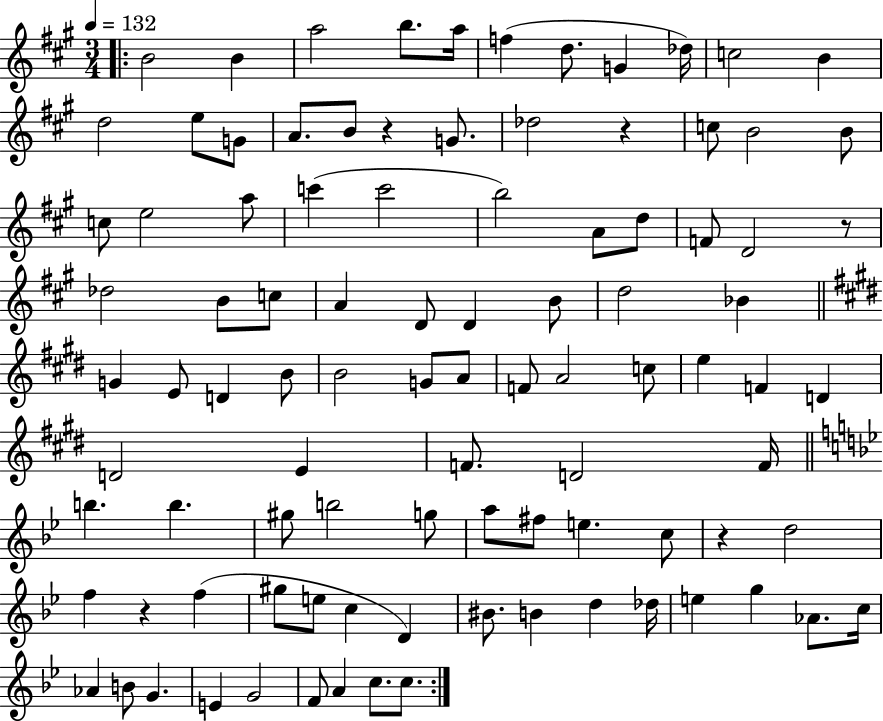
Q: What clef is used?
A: treble